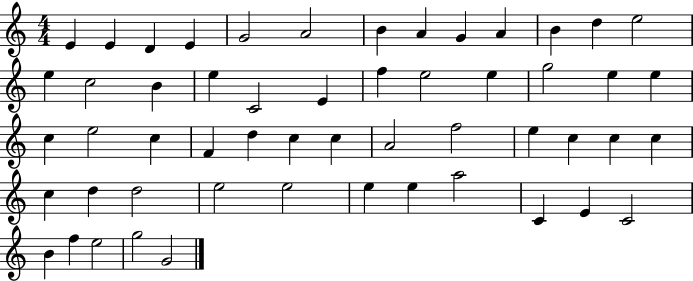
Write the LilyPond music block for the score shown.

{
  \clef treble
  \numericTimeSignature
  \time 4/4
  \key c \major
  e'4 e'4 d'4 e'4 | g'2 a'2 | b'4 a'4 g'4 a'4 | b'4 d''4 e''2 | \break e''4 c''2 b'4 | e''4 c'2 e'4 | f''4 e''2 e''4 | g''2 e''4 e''4 | \break c''4 e''2 c''4 | f'4 d''4 c''4 c''4 | a'2 f''2 | e''4 c''4 c''4 c''4 | \break c''4 d''4 d''2 | e''2 e''2 | e''4 e''4 a''2 | c'4 e'4 c'2 | \break b'4 f''4 e''2 | g''2 g'2 | \bar "|."
}